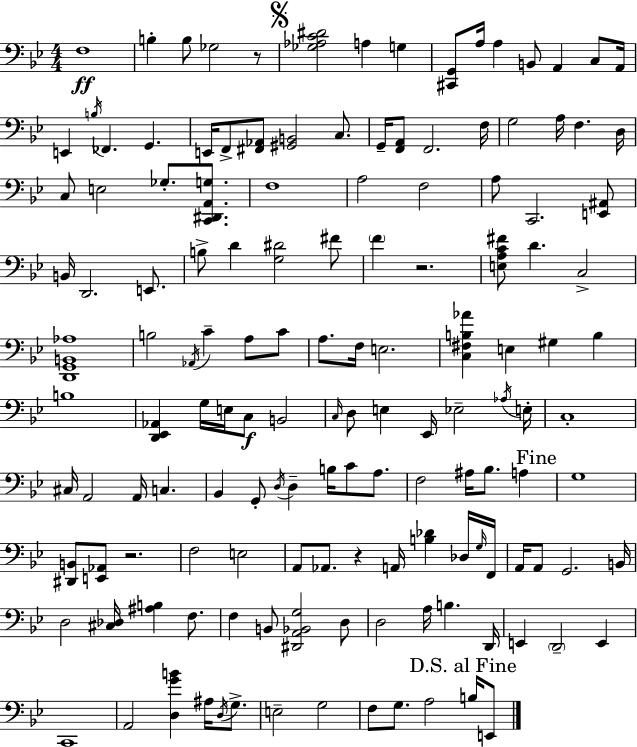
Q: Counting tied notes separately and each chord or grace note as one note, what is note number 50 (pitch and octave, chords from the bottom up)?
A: [E3,A3,C4,F#4]